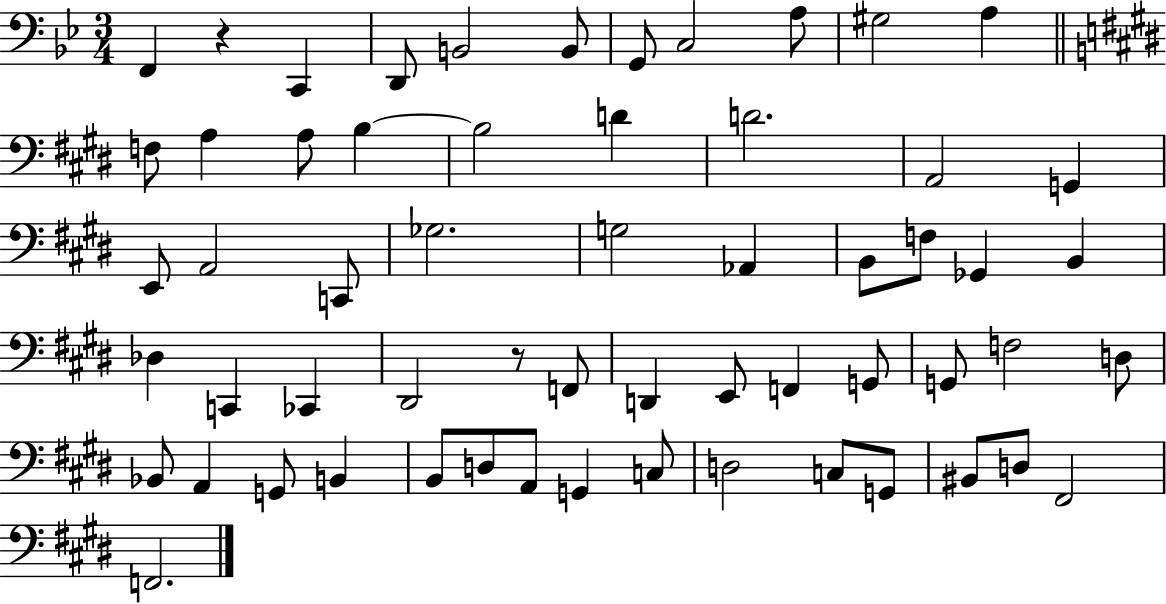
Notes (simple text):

F2/q R/q C2/q D2/e B2/h B2/e G2/e C3/h A3/e G#3/h A3/q F3/e A3/q A3/e B3/q B3/h D4/q D4/h. A2/h G2/q E2/e A2/h C2/e Gb3/h. G3/h Ab2/q B2/e F3/e Gb2/q B2/q Db3/q C2/q Cb2/q D#2/h R/e F2/e D2/q E2/e F2/q G2/e G2/e F3/h D3/e Bb2/e A2/q G2/e B2/q B2/e D3/e A2/e G2/q C3/e D3/h C3/e G2/e B#2/e D3/e F#2/h F2/h.